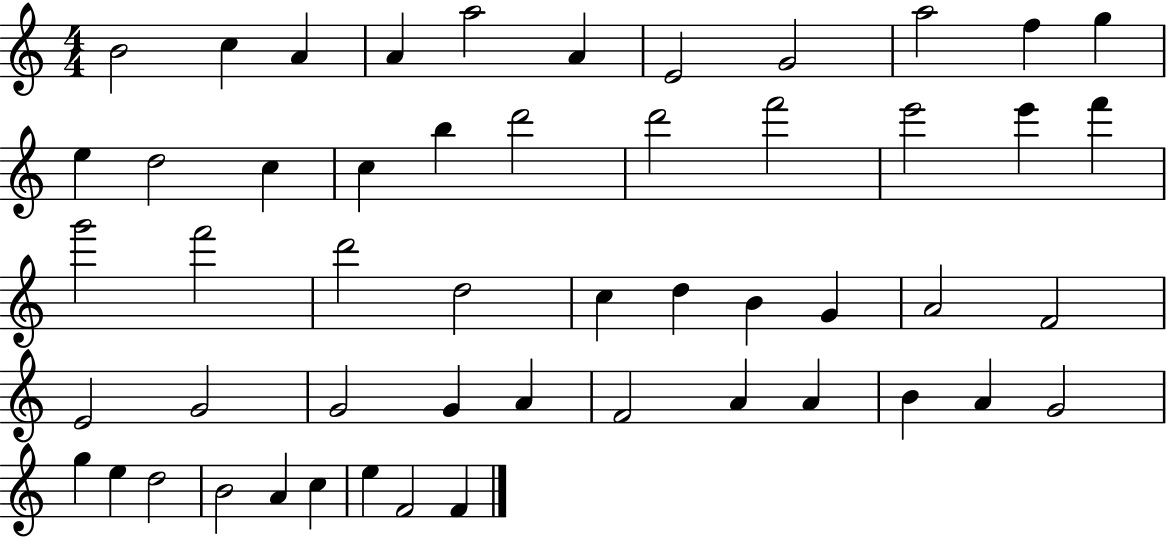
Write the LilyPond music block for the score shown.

{
  \clef treble
  \numericTimeSignature
  \time 4/4
  \key c \major
  b'2 c''4 a'4 | a'4 a''2 a'4 | e'2 g'2 | a''2 f''4 g''4 | \break e''4 d''2 c''4 | c''4 b''4 d'''2 | d'''2 f'''2 | e'''2 e'''4 f'''4 | \break g'''2 f'''2 | d'''2 d''2 | c''4 d''4 b'4 g'4 | a'2 f'2 | \break e'2 g'2 | g'2 g'4 a'4 | f'2 a'4 a'4 | b'4 a'4 g'2 | \break g''4 e''4 d''2 | b'2 a'4 c''4 | e''4 f'2 f'4 | \bar "|."
}